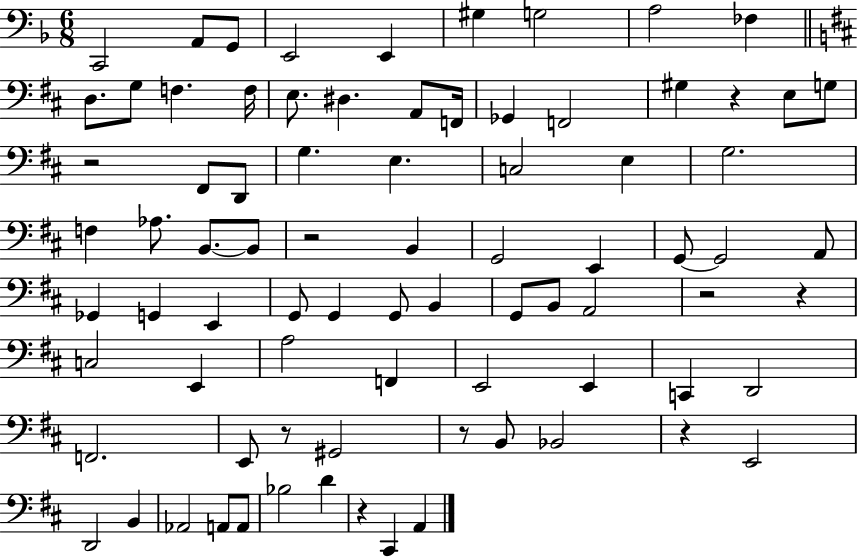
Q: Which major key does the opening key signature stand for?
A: F major